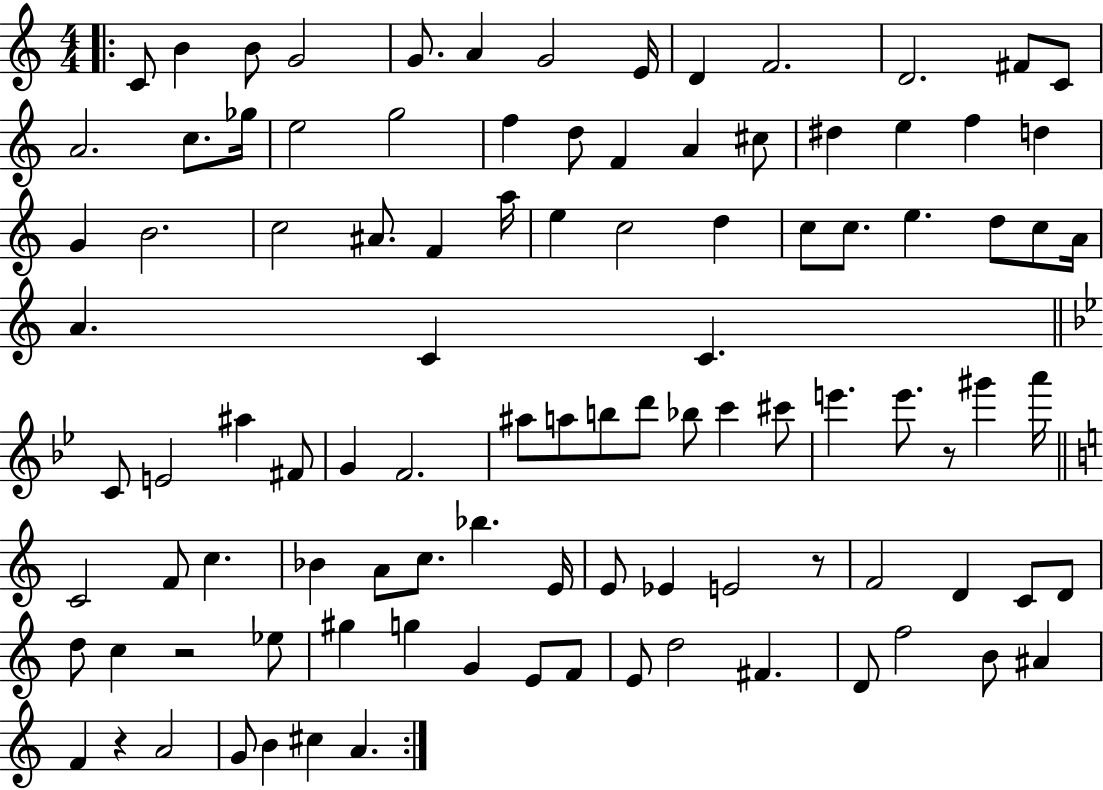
{
  \clef treble
  \numericTimeSignature
  \time 4/4
  \key c \major
  \repeat volta 2 { \bar ".|:" c'8 b'4 b'8 g'2 | g'8. a'4 g'2 e'16 | d'4 f'2. | d'2. fis'8 c'8 | \break a'2. c''8. ges''16 | e''2 g''2 | f''4 d''8 f'4 a'4 cis''8 | dis''4 e''4 f''4 d''4 | \break g'4 b'2. | c''2 ais'8. f'4 a''16 | e''4 c''2 d''4 | c''8 c''8. e''4. d''8 c''8 a'16 | \break a'4. c'4 c'4. | \bar "||" \break \key bes \major c'8 e'2 ais''4 fis'8 | g'4 f'2. | ais''8 a''8 b''8 d'''8 bes''8 c'''4 cis'''8 | e'''4. e'''8. r8 gis'''4 a'''16 | \break \bar "||" \break \key c \major c'2 f'8 c''4. | bes'4 a'8 c''8. bes''4. e'16 | e'8 ees'4 e'2 r8 | f'2 d'4 c'8 d'8 | \break d''8 c''4 r2 ees''8 | gis''4 g''4 g'4 e'8 f'8 | e'8 d''2 fis'4. | d'8 f''2 b'8 ais'4 | \break f'4 r4 a'2 | g'8 b'4 cis''4 a'4. | }
}